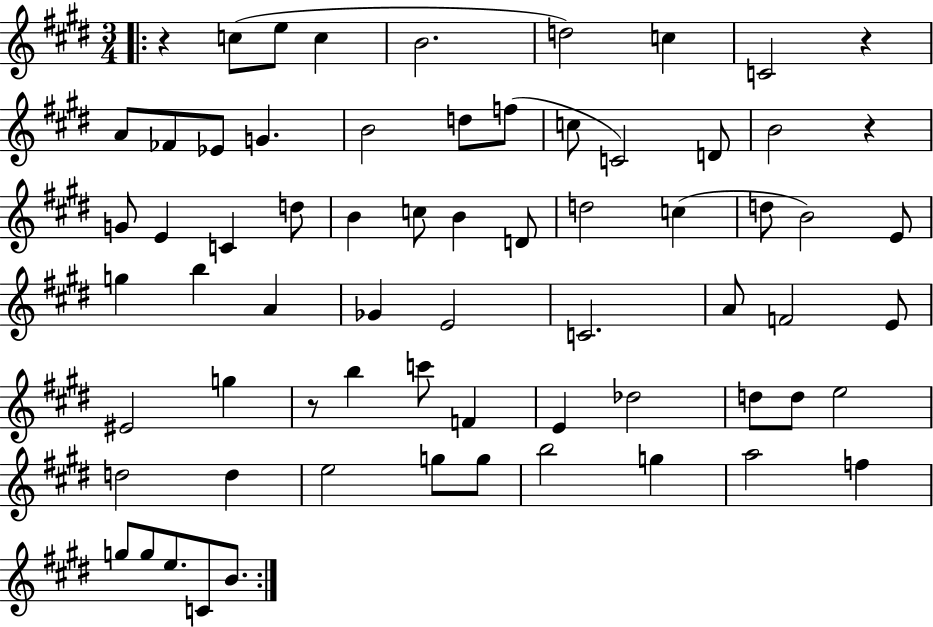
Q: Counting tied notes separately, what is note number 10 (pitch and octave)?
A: Eb4